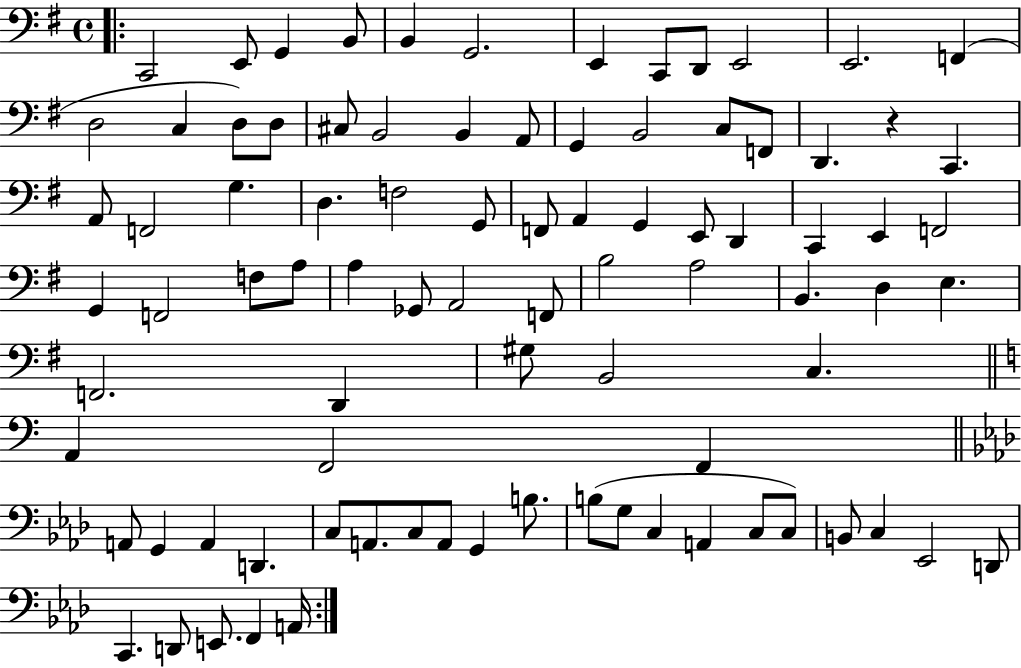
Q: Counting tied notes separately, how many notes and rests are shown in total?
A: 87